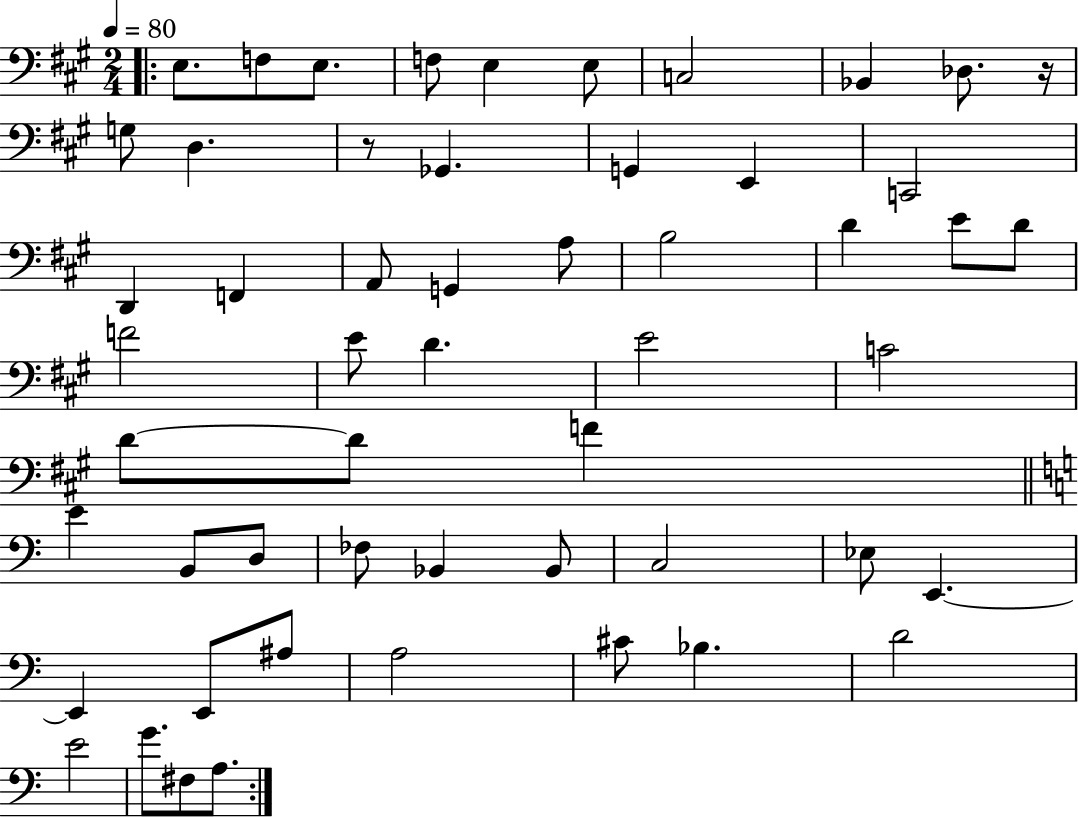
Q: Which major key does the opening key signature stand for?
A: A major